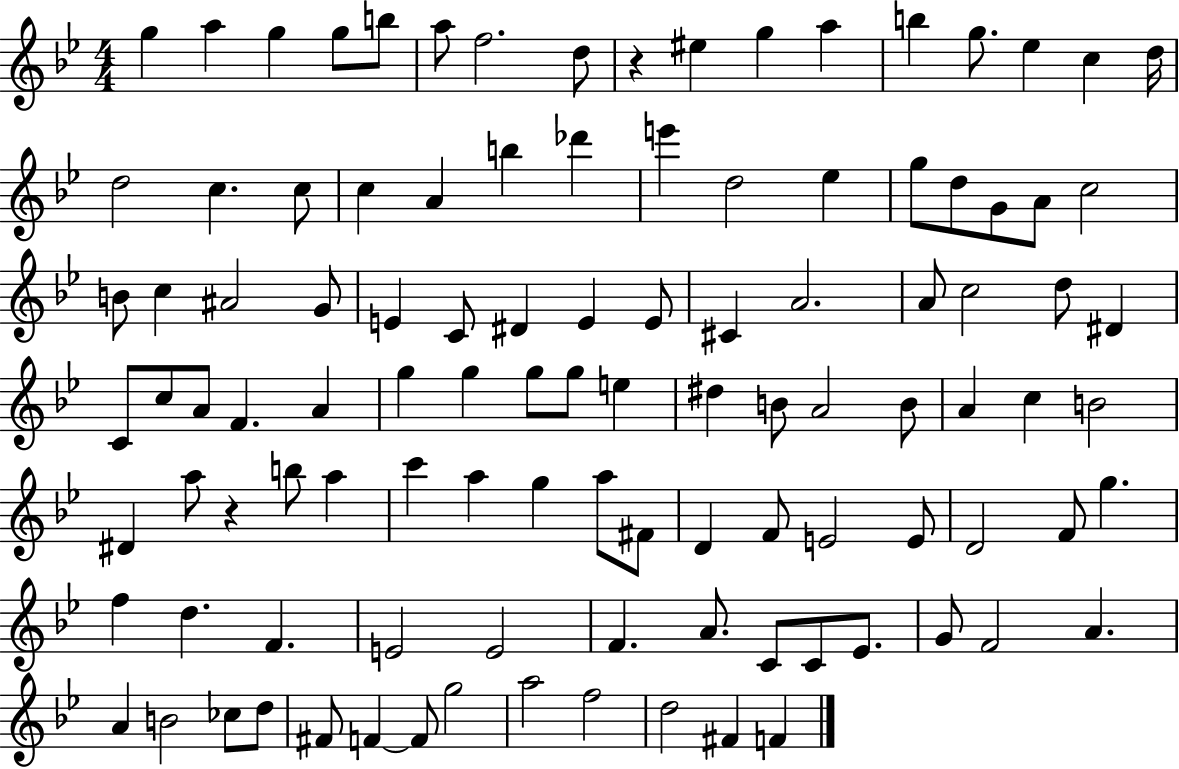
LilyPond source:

{
  \clef treble
  \numericTimeSignature
  \time 4/4
  \key bes \major
  g''4 a''4 g''4 g''8 b''8 | a''8 f''2. d''8 | r4 eis''4 g''4 a''4 | b''4 g''8. ees''4 c''4 d''16 | \break d''2 c''4. c''8 | c''4 a'4 b''4 des'''4 | e'''4 d''2 ees''4 | g''8 d''8 g'8 a'8 c''2 | \break b'8 c''4 ais'2 g'8 | e'4 c'8 dis'4 e'4 e'8 | cis'4 a'2. | a'8 c''2 d''8 dis'4 | \break c'8 c''8 a'8 f'4. a'4 | g''4 g''4 g''8 g''8 e''4 | dis''4 b'8 a'2 b'8 | a'4 c''4 b'2 | \break dis'4 a''8 r4 b''8 a''4 | c'''4 a''4 g''4 a''8 fis'8 | d'4 f'8 e'2 e'8 | d'2 f'8 g''4. | \break f''4 d''4. f'4. | e'2 e'2 | f'4. a'8. c'8 c'8 ees'8. | g'8 f'2 a'4. | \break a'4 b'2 ces''8 d''8 | fis'8 f'4~ f'8 g''2 | a''2 f''2 | d''2 fis'4 f'4 | \break \bar "|."
}